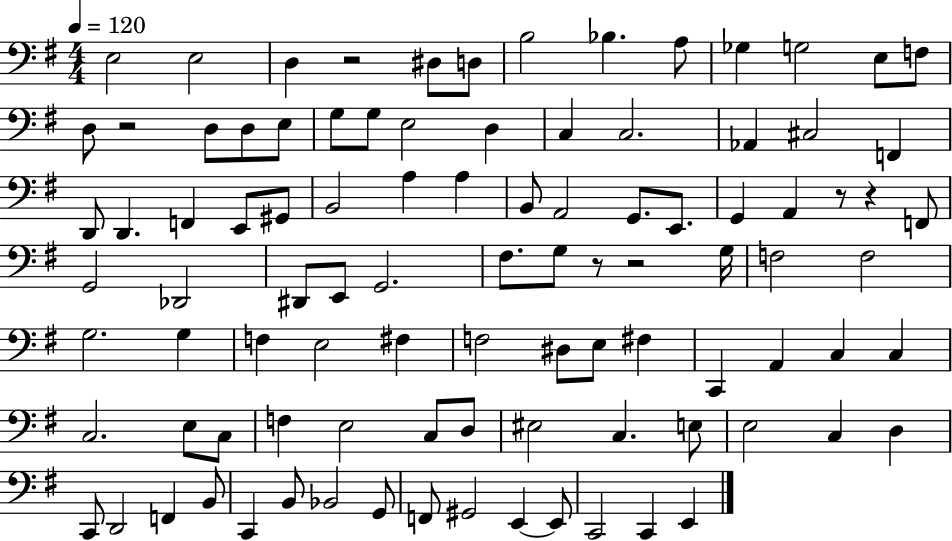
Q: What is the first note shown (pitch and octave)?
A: E3